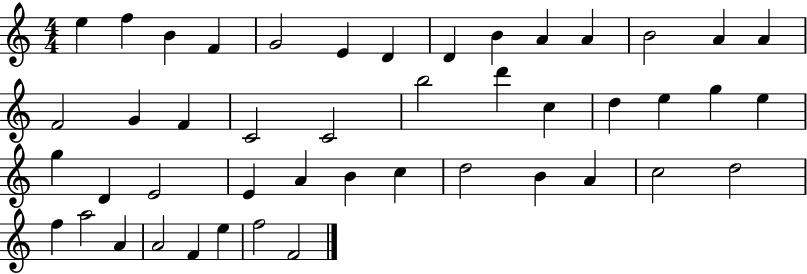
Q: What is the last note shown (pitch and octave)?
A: F4